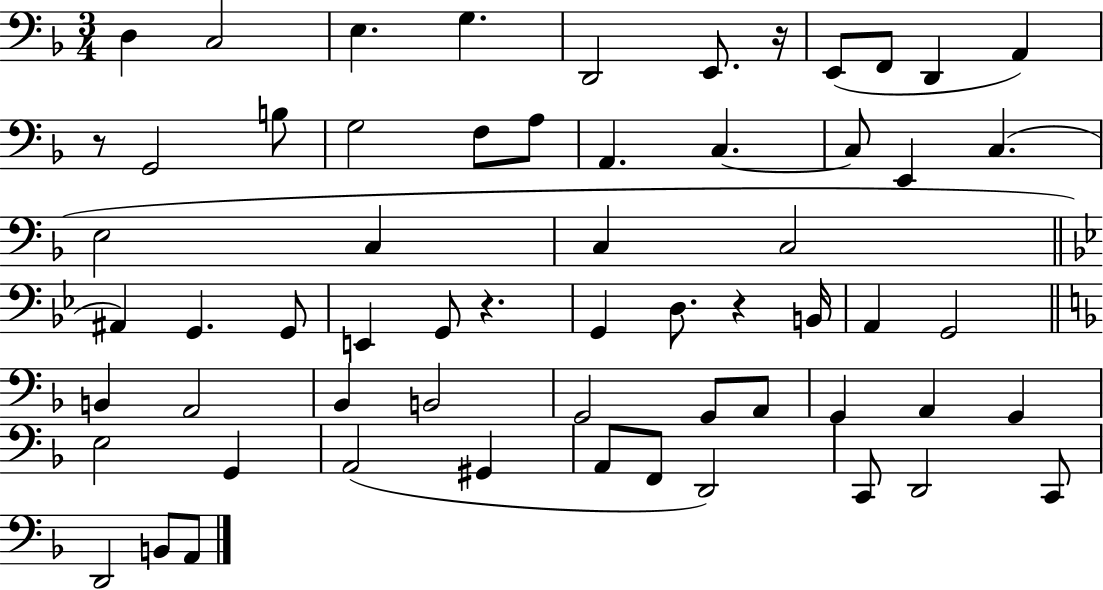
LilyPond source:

{
  \clef bass
  \numericTimeSignature
  \time 3/4
  \key f \major
  d4 c2 | e4. g4. | d,2 e,8. r16 | e,8( f,8 d,4 a,4) | \break r8 g,2 b8 | g2 f8 a8 | a,4. c4.~ | c8 e,4 c4.( | \break e2 c4 | c4 c2 | \bar "||" \break \key bes \major ais,4) g,4. g,8 | e,4 g,8 r4. | g,4 d8. r4 b,16 | a,4 g,2 | \break \bar "||" \break \key f \major b,4 a,2 | bes,4 b,2 | g,2 g,8 a,8 | g,4 a,4 g,4 | \break e2 g,4 | a,2( gis,4 | a,8 f,8 d,2) | c,8 d,2 c,8 | \break d,2 b,8 a,8 | \bar "|."
}